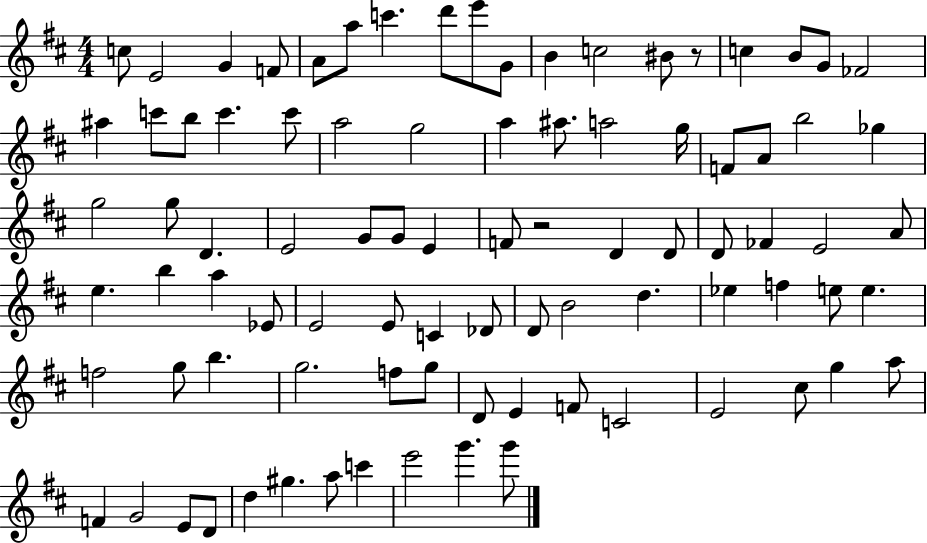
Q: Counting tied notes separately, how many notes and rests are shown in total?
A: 88